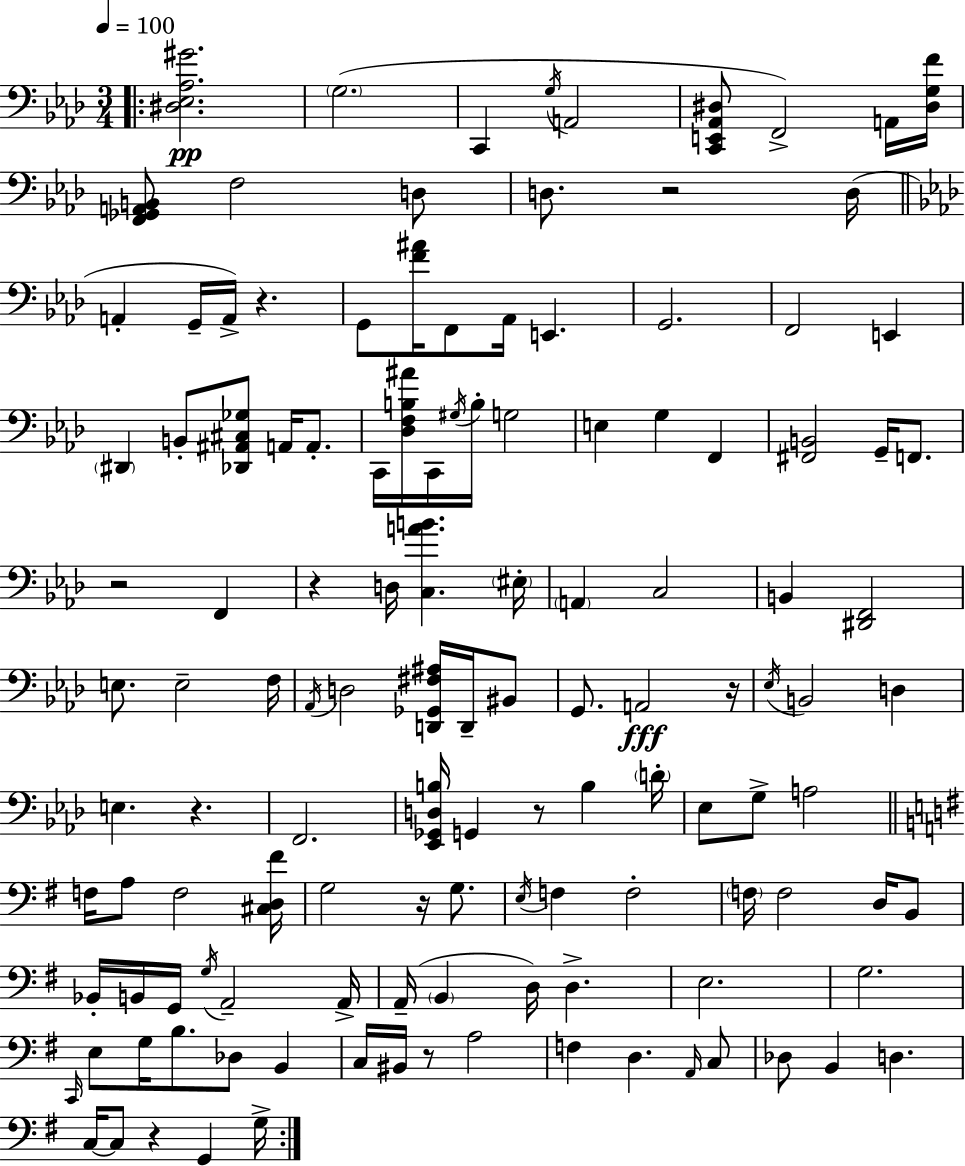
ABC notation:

X:1
T:
M:3/4
L:1/8
Q:1/4=100
K:Ab clef=bass
|: !pp![^D,E,A,^G]6 | (G,6 | C,,2 {/G,/2} =A,,4 | [C,,=E,,A,,^D,] !accent!F,,4) =A,,/2 [^D,G,F]/2 |
[F,,_G,,=A,,=B,,] F,4 =D, | =D,3/2 z4 (=D,/2 ||
K:Fm clef=bass
.=A,,2 !tenuto!G,,/2 !accent!=A,,/2) z3 | G,, [F^A]/2 F,, _A,,/2 =E,,3 | G,,6 | F,,4 =E,,2 |
^D,,2 .=B,, [_D,,^A,,^C,_G,] =A,,/2 .=A,,3/2 | C,,/2 [D,F,=B,^A]/2 C,,/2 {/^G,/2} .=B,/2 =G,4 | =E,2 G,2 F,,2 | [^F,,=B,,]4 !tenuto!G,,/2 =F,,3/2 |
z4 F,,2 | z2 =D,/2 [C,=A=B]3 .^E,/2 | =A,,2 C,4 | =B,,2 [^D,,F,,]4 |
=E,3/2 !tenuto!=E,4 F,/2 | {/A,,/2} =D,4 [=D,,_G,,^F,^A,]/2 !tenuto!=D,,/2 ^B,, | G,,3/2 !fff!=A,,4 z/2 | {/E,/2} =B,,4 =D,2 |
=E,3 z3 | F,,6 | [E,,_G,,=D,=B,]/2 =G,,2 z =B,2 .=D/2 | E, !accent!G, =A,4 ||
K:Em clef=bass
=F,/2 A, =F,4 [^C,D,^F]/2 | G,4 z/2 G,3/2 | {/E,/2} =F,2 .=F,4 | =F,/2 =F,4 D,/2 B,, |
._B,,/2 =B,,/2 G,,/2 {/G,/2} !tenuto!A,,4 !accent!A,,/2 | (!tenuto!A,,/2 B,,2 D,/2) !accent!D,3 | E,6 | G,6 |
{C,,/2} E, G,/2 B,3/2 _D, B,,2 | C,/2 ^B,,/2 z A,4 | =F,2 D,3 {A,,/2} C, | _D, B,,2 =D,3 |
C,/2- C, z2 G,,2 !accent!G,/2 :|